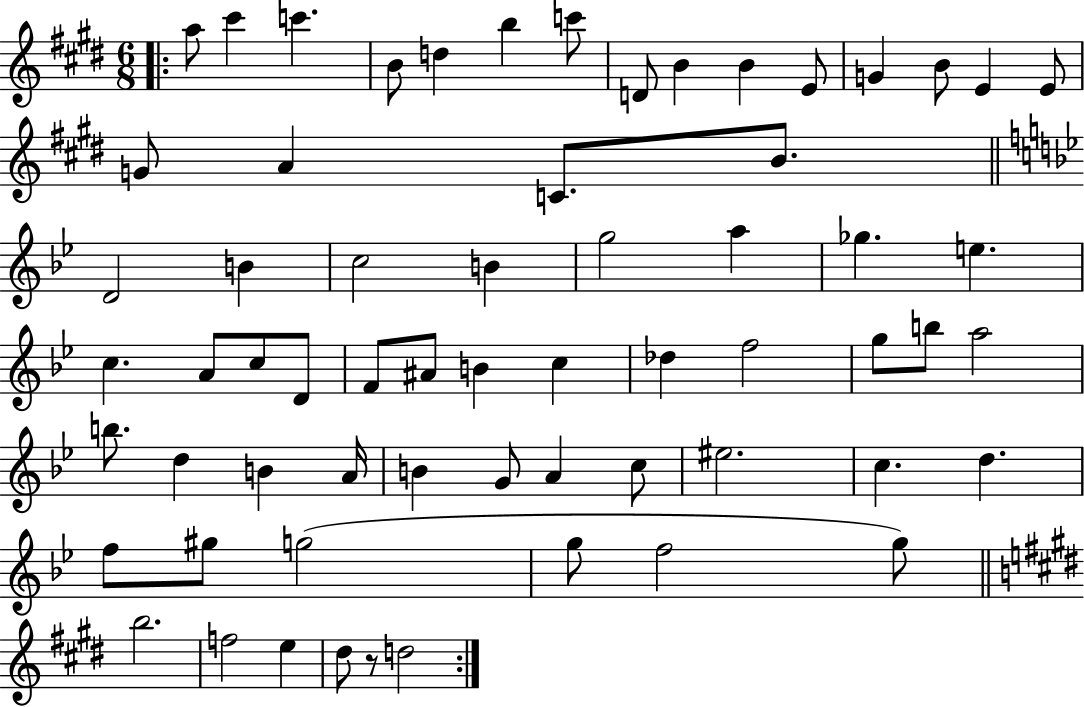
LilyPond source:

{
  \clef treble
  \numericTimeSignature
  \time 6/8
  \key e \major
  \repeat volta 2 { \bar ".|:" a''8 cis'''4 c'''4. | b'8 d''4 b''4 c'''8 | d'8 b'4 b'4 e'8 | g'4 b'8 e'4 e'8 | \break g'8 a'4 c'8. b'8. | \bar "||" \break \key bes \major d'2 b'4 | c''2 b'4 | g''2 a''4 | ges''4. e''4. | \break c''4. a'8 c''8 d'8 | f'8 ais'8 b'4 c''4 | des''4 f''2 | g''8 b''8 a''2 | \break b''8. d''4 b'4 a'16 | b'4 g'8 a'4 c''8 | eis''2. | c''4. d''4. | \break f''8 gis''8 g''2( | g''8 f''2 g''8) | \bar "||" \break \key e \major b''2. | f''2 e''4 | dis''8 r8 d''2 | }
}